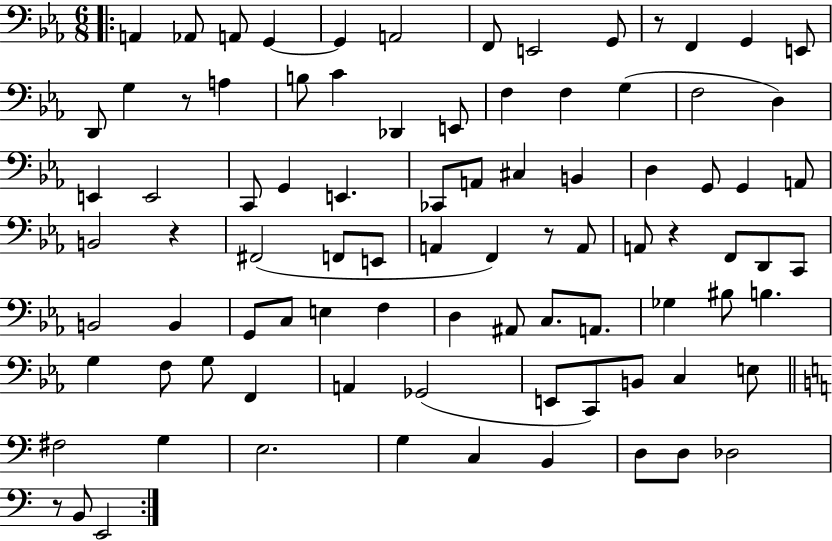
{
  \clef bass
  \numericTimeSignature
  \time 6/8
  \key ees \major
  \repeat volta 2 { \bar ".|:" a,4 aes,8 a,8 g,4~ | g,4 a,2 | f,8 e,2 g,8 | r8 f,4 g,4 e,8 | \break d,8 g4 r8 a4 | b8 c'4 des,4 e,8 | f4 f4 g4( | f2 d4) | \break e,4 e,2 | c,8 g,4 e,4. | ces,8 a,8 cis4 b,4 | d4 g,8 g,4 a,8 | \break b,2 r4 | fis,2( f,8 e,8 | a,4 f,4) r8 a,8 | a,8 r4 f,8 d,8 c,8 | \break b,2 b,4 | g,8 c8 e4 f4 | d4 ais,8 c8. a,8. | ges4 bis8 b4. | \break g4 f8 g8 f,4 | a,4 ges,2( | e,8 c,8) b,8 c4 e8 | \bar "||" \break \key c \major fis2 g4 | e2. | g4 c4 b,4 | d8 d8 des2 | \break r8 b,8 e,2 | }
}